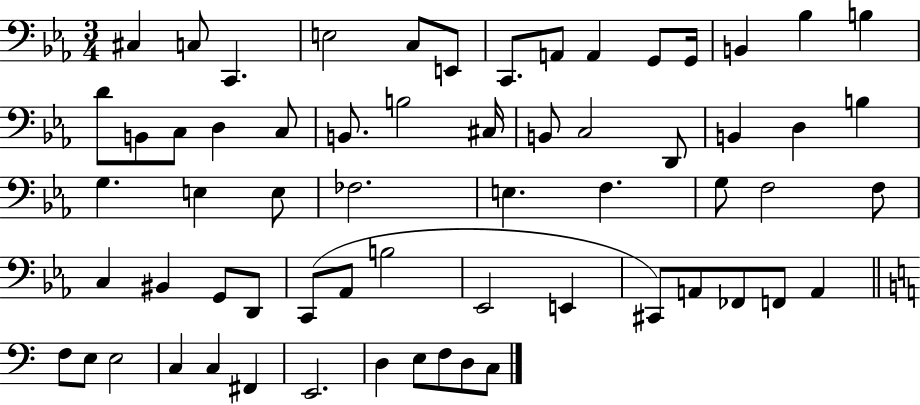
C#3/q C3/e C2/q. E3/h C3/e E2/e C2/e. A2/e A2/q G2/e G2/s B2/q Bb3/q B3/q D4/e B2/e C3/e D3/q C3/e B2/e. B3/h C#3/s B2/e C3/h D2/e B2/q D3/q B3/q G3/q. E3/q E3/e Fb3/h. E3/q. F3/q. G3/e F3/h F3/e C3/q B#2/q G2/e D2/e C2/e Ab2/e B3/h Eb2/h E2/q C#2/e A2/e Fb2/e F2/e A2/q F3/e E3/e E3/h C3/q C3/q F#2/q E2/h. D3/q E3/e F3/e D3/e C3/e